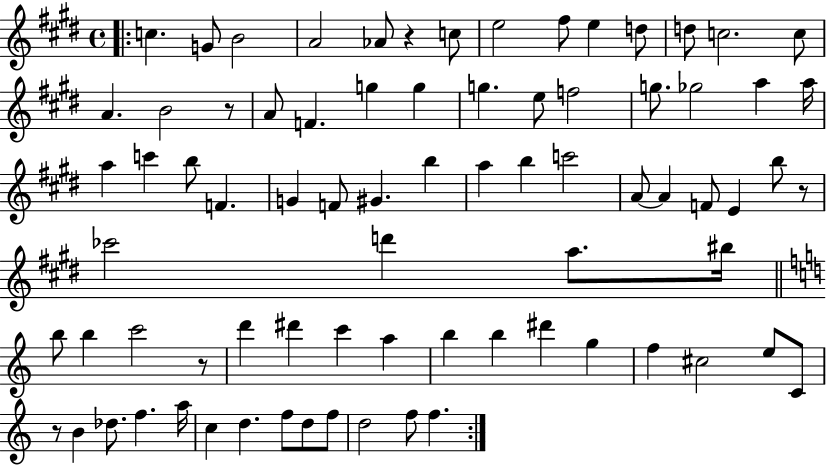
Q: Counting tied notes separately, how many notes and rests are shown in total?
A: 78